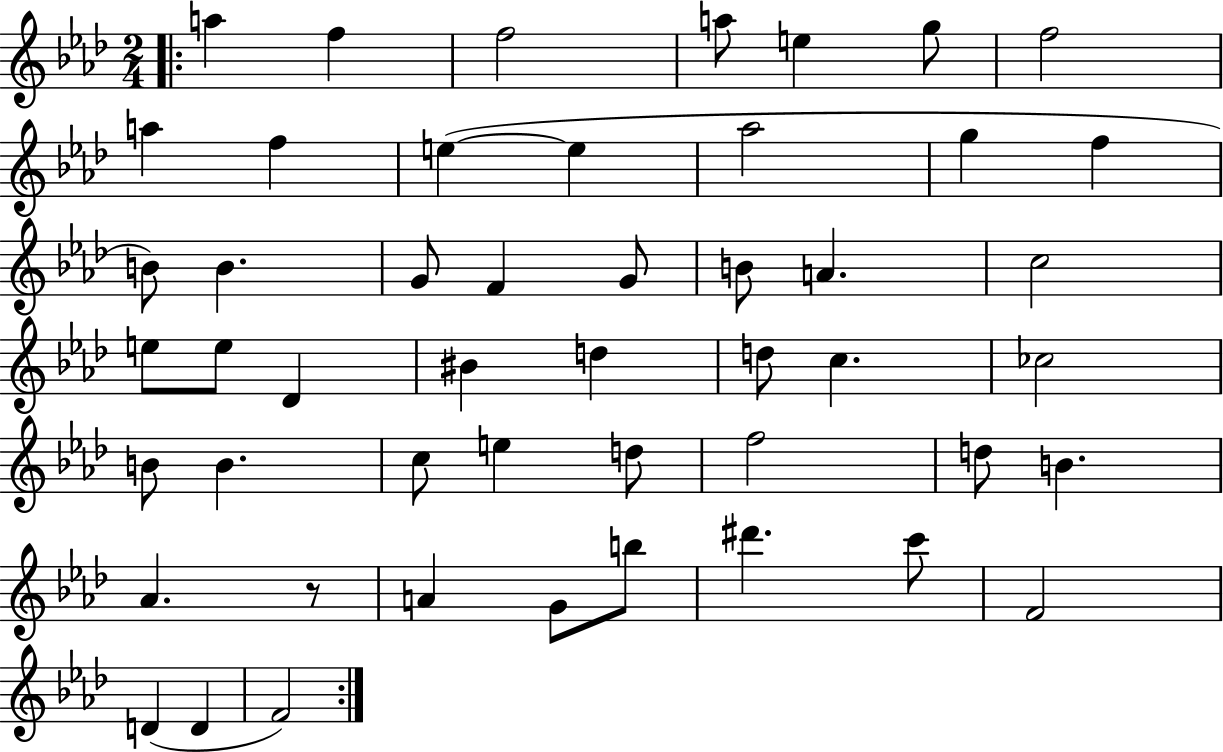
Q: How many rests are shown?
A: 1